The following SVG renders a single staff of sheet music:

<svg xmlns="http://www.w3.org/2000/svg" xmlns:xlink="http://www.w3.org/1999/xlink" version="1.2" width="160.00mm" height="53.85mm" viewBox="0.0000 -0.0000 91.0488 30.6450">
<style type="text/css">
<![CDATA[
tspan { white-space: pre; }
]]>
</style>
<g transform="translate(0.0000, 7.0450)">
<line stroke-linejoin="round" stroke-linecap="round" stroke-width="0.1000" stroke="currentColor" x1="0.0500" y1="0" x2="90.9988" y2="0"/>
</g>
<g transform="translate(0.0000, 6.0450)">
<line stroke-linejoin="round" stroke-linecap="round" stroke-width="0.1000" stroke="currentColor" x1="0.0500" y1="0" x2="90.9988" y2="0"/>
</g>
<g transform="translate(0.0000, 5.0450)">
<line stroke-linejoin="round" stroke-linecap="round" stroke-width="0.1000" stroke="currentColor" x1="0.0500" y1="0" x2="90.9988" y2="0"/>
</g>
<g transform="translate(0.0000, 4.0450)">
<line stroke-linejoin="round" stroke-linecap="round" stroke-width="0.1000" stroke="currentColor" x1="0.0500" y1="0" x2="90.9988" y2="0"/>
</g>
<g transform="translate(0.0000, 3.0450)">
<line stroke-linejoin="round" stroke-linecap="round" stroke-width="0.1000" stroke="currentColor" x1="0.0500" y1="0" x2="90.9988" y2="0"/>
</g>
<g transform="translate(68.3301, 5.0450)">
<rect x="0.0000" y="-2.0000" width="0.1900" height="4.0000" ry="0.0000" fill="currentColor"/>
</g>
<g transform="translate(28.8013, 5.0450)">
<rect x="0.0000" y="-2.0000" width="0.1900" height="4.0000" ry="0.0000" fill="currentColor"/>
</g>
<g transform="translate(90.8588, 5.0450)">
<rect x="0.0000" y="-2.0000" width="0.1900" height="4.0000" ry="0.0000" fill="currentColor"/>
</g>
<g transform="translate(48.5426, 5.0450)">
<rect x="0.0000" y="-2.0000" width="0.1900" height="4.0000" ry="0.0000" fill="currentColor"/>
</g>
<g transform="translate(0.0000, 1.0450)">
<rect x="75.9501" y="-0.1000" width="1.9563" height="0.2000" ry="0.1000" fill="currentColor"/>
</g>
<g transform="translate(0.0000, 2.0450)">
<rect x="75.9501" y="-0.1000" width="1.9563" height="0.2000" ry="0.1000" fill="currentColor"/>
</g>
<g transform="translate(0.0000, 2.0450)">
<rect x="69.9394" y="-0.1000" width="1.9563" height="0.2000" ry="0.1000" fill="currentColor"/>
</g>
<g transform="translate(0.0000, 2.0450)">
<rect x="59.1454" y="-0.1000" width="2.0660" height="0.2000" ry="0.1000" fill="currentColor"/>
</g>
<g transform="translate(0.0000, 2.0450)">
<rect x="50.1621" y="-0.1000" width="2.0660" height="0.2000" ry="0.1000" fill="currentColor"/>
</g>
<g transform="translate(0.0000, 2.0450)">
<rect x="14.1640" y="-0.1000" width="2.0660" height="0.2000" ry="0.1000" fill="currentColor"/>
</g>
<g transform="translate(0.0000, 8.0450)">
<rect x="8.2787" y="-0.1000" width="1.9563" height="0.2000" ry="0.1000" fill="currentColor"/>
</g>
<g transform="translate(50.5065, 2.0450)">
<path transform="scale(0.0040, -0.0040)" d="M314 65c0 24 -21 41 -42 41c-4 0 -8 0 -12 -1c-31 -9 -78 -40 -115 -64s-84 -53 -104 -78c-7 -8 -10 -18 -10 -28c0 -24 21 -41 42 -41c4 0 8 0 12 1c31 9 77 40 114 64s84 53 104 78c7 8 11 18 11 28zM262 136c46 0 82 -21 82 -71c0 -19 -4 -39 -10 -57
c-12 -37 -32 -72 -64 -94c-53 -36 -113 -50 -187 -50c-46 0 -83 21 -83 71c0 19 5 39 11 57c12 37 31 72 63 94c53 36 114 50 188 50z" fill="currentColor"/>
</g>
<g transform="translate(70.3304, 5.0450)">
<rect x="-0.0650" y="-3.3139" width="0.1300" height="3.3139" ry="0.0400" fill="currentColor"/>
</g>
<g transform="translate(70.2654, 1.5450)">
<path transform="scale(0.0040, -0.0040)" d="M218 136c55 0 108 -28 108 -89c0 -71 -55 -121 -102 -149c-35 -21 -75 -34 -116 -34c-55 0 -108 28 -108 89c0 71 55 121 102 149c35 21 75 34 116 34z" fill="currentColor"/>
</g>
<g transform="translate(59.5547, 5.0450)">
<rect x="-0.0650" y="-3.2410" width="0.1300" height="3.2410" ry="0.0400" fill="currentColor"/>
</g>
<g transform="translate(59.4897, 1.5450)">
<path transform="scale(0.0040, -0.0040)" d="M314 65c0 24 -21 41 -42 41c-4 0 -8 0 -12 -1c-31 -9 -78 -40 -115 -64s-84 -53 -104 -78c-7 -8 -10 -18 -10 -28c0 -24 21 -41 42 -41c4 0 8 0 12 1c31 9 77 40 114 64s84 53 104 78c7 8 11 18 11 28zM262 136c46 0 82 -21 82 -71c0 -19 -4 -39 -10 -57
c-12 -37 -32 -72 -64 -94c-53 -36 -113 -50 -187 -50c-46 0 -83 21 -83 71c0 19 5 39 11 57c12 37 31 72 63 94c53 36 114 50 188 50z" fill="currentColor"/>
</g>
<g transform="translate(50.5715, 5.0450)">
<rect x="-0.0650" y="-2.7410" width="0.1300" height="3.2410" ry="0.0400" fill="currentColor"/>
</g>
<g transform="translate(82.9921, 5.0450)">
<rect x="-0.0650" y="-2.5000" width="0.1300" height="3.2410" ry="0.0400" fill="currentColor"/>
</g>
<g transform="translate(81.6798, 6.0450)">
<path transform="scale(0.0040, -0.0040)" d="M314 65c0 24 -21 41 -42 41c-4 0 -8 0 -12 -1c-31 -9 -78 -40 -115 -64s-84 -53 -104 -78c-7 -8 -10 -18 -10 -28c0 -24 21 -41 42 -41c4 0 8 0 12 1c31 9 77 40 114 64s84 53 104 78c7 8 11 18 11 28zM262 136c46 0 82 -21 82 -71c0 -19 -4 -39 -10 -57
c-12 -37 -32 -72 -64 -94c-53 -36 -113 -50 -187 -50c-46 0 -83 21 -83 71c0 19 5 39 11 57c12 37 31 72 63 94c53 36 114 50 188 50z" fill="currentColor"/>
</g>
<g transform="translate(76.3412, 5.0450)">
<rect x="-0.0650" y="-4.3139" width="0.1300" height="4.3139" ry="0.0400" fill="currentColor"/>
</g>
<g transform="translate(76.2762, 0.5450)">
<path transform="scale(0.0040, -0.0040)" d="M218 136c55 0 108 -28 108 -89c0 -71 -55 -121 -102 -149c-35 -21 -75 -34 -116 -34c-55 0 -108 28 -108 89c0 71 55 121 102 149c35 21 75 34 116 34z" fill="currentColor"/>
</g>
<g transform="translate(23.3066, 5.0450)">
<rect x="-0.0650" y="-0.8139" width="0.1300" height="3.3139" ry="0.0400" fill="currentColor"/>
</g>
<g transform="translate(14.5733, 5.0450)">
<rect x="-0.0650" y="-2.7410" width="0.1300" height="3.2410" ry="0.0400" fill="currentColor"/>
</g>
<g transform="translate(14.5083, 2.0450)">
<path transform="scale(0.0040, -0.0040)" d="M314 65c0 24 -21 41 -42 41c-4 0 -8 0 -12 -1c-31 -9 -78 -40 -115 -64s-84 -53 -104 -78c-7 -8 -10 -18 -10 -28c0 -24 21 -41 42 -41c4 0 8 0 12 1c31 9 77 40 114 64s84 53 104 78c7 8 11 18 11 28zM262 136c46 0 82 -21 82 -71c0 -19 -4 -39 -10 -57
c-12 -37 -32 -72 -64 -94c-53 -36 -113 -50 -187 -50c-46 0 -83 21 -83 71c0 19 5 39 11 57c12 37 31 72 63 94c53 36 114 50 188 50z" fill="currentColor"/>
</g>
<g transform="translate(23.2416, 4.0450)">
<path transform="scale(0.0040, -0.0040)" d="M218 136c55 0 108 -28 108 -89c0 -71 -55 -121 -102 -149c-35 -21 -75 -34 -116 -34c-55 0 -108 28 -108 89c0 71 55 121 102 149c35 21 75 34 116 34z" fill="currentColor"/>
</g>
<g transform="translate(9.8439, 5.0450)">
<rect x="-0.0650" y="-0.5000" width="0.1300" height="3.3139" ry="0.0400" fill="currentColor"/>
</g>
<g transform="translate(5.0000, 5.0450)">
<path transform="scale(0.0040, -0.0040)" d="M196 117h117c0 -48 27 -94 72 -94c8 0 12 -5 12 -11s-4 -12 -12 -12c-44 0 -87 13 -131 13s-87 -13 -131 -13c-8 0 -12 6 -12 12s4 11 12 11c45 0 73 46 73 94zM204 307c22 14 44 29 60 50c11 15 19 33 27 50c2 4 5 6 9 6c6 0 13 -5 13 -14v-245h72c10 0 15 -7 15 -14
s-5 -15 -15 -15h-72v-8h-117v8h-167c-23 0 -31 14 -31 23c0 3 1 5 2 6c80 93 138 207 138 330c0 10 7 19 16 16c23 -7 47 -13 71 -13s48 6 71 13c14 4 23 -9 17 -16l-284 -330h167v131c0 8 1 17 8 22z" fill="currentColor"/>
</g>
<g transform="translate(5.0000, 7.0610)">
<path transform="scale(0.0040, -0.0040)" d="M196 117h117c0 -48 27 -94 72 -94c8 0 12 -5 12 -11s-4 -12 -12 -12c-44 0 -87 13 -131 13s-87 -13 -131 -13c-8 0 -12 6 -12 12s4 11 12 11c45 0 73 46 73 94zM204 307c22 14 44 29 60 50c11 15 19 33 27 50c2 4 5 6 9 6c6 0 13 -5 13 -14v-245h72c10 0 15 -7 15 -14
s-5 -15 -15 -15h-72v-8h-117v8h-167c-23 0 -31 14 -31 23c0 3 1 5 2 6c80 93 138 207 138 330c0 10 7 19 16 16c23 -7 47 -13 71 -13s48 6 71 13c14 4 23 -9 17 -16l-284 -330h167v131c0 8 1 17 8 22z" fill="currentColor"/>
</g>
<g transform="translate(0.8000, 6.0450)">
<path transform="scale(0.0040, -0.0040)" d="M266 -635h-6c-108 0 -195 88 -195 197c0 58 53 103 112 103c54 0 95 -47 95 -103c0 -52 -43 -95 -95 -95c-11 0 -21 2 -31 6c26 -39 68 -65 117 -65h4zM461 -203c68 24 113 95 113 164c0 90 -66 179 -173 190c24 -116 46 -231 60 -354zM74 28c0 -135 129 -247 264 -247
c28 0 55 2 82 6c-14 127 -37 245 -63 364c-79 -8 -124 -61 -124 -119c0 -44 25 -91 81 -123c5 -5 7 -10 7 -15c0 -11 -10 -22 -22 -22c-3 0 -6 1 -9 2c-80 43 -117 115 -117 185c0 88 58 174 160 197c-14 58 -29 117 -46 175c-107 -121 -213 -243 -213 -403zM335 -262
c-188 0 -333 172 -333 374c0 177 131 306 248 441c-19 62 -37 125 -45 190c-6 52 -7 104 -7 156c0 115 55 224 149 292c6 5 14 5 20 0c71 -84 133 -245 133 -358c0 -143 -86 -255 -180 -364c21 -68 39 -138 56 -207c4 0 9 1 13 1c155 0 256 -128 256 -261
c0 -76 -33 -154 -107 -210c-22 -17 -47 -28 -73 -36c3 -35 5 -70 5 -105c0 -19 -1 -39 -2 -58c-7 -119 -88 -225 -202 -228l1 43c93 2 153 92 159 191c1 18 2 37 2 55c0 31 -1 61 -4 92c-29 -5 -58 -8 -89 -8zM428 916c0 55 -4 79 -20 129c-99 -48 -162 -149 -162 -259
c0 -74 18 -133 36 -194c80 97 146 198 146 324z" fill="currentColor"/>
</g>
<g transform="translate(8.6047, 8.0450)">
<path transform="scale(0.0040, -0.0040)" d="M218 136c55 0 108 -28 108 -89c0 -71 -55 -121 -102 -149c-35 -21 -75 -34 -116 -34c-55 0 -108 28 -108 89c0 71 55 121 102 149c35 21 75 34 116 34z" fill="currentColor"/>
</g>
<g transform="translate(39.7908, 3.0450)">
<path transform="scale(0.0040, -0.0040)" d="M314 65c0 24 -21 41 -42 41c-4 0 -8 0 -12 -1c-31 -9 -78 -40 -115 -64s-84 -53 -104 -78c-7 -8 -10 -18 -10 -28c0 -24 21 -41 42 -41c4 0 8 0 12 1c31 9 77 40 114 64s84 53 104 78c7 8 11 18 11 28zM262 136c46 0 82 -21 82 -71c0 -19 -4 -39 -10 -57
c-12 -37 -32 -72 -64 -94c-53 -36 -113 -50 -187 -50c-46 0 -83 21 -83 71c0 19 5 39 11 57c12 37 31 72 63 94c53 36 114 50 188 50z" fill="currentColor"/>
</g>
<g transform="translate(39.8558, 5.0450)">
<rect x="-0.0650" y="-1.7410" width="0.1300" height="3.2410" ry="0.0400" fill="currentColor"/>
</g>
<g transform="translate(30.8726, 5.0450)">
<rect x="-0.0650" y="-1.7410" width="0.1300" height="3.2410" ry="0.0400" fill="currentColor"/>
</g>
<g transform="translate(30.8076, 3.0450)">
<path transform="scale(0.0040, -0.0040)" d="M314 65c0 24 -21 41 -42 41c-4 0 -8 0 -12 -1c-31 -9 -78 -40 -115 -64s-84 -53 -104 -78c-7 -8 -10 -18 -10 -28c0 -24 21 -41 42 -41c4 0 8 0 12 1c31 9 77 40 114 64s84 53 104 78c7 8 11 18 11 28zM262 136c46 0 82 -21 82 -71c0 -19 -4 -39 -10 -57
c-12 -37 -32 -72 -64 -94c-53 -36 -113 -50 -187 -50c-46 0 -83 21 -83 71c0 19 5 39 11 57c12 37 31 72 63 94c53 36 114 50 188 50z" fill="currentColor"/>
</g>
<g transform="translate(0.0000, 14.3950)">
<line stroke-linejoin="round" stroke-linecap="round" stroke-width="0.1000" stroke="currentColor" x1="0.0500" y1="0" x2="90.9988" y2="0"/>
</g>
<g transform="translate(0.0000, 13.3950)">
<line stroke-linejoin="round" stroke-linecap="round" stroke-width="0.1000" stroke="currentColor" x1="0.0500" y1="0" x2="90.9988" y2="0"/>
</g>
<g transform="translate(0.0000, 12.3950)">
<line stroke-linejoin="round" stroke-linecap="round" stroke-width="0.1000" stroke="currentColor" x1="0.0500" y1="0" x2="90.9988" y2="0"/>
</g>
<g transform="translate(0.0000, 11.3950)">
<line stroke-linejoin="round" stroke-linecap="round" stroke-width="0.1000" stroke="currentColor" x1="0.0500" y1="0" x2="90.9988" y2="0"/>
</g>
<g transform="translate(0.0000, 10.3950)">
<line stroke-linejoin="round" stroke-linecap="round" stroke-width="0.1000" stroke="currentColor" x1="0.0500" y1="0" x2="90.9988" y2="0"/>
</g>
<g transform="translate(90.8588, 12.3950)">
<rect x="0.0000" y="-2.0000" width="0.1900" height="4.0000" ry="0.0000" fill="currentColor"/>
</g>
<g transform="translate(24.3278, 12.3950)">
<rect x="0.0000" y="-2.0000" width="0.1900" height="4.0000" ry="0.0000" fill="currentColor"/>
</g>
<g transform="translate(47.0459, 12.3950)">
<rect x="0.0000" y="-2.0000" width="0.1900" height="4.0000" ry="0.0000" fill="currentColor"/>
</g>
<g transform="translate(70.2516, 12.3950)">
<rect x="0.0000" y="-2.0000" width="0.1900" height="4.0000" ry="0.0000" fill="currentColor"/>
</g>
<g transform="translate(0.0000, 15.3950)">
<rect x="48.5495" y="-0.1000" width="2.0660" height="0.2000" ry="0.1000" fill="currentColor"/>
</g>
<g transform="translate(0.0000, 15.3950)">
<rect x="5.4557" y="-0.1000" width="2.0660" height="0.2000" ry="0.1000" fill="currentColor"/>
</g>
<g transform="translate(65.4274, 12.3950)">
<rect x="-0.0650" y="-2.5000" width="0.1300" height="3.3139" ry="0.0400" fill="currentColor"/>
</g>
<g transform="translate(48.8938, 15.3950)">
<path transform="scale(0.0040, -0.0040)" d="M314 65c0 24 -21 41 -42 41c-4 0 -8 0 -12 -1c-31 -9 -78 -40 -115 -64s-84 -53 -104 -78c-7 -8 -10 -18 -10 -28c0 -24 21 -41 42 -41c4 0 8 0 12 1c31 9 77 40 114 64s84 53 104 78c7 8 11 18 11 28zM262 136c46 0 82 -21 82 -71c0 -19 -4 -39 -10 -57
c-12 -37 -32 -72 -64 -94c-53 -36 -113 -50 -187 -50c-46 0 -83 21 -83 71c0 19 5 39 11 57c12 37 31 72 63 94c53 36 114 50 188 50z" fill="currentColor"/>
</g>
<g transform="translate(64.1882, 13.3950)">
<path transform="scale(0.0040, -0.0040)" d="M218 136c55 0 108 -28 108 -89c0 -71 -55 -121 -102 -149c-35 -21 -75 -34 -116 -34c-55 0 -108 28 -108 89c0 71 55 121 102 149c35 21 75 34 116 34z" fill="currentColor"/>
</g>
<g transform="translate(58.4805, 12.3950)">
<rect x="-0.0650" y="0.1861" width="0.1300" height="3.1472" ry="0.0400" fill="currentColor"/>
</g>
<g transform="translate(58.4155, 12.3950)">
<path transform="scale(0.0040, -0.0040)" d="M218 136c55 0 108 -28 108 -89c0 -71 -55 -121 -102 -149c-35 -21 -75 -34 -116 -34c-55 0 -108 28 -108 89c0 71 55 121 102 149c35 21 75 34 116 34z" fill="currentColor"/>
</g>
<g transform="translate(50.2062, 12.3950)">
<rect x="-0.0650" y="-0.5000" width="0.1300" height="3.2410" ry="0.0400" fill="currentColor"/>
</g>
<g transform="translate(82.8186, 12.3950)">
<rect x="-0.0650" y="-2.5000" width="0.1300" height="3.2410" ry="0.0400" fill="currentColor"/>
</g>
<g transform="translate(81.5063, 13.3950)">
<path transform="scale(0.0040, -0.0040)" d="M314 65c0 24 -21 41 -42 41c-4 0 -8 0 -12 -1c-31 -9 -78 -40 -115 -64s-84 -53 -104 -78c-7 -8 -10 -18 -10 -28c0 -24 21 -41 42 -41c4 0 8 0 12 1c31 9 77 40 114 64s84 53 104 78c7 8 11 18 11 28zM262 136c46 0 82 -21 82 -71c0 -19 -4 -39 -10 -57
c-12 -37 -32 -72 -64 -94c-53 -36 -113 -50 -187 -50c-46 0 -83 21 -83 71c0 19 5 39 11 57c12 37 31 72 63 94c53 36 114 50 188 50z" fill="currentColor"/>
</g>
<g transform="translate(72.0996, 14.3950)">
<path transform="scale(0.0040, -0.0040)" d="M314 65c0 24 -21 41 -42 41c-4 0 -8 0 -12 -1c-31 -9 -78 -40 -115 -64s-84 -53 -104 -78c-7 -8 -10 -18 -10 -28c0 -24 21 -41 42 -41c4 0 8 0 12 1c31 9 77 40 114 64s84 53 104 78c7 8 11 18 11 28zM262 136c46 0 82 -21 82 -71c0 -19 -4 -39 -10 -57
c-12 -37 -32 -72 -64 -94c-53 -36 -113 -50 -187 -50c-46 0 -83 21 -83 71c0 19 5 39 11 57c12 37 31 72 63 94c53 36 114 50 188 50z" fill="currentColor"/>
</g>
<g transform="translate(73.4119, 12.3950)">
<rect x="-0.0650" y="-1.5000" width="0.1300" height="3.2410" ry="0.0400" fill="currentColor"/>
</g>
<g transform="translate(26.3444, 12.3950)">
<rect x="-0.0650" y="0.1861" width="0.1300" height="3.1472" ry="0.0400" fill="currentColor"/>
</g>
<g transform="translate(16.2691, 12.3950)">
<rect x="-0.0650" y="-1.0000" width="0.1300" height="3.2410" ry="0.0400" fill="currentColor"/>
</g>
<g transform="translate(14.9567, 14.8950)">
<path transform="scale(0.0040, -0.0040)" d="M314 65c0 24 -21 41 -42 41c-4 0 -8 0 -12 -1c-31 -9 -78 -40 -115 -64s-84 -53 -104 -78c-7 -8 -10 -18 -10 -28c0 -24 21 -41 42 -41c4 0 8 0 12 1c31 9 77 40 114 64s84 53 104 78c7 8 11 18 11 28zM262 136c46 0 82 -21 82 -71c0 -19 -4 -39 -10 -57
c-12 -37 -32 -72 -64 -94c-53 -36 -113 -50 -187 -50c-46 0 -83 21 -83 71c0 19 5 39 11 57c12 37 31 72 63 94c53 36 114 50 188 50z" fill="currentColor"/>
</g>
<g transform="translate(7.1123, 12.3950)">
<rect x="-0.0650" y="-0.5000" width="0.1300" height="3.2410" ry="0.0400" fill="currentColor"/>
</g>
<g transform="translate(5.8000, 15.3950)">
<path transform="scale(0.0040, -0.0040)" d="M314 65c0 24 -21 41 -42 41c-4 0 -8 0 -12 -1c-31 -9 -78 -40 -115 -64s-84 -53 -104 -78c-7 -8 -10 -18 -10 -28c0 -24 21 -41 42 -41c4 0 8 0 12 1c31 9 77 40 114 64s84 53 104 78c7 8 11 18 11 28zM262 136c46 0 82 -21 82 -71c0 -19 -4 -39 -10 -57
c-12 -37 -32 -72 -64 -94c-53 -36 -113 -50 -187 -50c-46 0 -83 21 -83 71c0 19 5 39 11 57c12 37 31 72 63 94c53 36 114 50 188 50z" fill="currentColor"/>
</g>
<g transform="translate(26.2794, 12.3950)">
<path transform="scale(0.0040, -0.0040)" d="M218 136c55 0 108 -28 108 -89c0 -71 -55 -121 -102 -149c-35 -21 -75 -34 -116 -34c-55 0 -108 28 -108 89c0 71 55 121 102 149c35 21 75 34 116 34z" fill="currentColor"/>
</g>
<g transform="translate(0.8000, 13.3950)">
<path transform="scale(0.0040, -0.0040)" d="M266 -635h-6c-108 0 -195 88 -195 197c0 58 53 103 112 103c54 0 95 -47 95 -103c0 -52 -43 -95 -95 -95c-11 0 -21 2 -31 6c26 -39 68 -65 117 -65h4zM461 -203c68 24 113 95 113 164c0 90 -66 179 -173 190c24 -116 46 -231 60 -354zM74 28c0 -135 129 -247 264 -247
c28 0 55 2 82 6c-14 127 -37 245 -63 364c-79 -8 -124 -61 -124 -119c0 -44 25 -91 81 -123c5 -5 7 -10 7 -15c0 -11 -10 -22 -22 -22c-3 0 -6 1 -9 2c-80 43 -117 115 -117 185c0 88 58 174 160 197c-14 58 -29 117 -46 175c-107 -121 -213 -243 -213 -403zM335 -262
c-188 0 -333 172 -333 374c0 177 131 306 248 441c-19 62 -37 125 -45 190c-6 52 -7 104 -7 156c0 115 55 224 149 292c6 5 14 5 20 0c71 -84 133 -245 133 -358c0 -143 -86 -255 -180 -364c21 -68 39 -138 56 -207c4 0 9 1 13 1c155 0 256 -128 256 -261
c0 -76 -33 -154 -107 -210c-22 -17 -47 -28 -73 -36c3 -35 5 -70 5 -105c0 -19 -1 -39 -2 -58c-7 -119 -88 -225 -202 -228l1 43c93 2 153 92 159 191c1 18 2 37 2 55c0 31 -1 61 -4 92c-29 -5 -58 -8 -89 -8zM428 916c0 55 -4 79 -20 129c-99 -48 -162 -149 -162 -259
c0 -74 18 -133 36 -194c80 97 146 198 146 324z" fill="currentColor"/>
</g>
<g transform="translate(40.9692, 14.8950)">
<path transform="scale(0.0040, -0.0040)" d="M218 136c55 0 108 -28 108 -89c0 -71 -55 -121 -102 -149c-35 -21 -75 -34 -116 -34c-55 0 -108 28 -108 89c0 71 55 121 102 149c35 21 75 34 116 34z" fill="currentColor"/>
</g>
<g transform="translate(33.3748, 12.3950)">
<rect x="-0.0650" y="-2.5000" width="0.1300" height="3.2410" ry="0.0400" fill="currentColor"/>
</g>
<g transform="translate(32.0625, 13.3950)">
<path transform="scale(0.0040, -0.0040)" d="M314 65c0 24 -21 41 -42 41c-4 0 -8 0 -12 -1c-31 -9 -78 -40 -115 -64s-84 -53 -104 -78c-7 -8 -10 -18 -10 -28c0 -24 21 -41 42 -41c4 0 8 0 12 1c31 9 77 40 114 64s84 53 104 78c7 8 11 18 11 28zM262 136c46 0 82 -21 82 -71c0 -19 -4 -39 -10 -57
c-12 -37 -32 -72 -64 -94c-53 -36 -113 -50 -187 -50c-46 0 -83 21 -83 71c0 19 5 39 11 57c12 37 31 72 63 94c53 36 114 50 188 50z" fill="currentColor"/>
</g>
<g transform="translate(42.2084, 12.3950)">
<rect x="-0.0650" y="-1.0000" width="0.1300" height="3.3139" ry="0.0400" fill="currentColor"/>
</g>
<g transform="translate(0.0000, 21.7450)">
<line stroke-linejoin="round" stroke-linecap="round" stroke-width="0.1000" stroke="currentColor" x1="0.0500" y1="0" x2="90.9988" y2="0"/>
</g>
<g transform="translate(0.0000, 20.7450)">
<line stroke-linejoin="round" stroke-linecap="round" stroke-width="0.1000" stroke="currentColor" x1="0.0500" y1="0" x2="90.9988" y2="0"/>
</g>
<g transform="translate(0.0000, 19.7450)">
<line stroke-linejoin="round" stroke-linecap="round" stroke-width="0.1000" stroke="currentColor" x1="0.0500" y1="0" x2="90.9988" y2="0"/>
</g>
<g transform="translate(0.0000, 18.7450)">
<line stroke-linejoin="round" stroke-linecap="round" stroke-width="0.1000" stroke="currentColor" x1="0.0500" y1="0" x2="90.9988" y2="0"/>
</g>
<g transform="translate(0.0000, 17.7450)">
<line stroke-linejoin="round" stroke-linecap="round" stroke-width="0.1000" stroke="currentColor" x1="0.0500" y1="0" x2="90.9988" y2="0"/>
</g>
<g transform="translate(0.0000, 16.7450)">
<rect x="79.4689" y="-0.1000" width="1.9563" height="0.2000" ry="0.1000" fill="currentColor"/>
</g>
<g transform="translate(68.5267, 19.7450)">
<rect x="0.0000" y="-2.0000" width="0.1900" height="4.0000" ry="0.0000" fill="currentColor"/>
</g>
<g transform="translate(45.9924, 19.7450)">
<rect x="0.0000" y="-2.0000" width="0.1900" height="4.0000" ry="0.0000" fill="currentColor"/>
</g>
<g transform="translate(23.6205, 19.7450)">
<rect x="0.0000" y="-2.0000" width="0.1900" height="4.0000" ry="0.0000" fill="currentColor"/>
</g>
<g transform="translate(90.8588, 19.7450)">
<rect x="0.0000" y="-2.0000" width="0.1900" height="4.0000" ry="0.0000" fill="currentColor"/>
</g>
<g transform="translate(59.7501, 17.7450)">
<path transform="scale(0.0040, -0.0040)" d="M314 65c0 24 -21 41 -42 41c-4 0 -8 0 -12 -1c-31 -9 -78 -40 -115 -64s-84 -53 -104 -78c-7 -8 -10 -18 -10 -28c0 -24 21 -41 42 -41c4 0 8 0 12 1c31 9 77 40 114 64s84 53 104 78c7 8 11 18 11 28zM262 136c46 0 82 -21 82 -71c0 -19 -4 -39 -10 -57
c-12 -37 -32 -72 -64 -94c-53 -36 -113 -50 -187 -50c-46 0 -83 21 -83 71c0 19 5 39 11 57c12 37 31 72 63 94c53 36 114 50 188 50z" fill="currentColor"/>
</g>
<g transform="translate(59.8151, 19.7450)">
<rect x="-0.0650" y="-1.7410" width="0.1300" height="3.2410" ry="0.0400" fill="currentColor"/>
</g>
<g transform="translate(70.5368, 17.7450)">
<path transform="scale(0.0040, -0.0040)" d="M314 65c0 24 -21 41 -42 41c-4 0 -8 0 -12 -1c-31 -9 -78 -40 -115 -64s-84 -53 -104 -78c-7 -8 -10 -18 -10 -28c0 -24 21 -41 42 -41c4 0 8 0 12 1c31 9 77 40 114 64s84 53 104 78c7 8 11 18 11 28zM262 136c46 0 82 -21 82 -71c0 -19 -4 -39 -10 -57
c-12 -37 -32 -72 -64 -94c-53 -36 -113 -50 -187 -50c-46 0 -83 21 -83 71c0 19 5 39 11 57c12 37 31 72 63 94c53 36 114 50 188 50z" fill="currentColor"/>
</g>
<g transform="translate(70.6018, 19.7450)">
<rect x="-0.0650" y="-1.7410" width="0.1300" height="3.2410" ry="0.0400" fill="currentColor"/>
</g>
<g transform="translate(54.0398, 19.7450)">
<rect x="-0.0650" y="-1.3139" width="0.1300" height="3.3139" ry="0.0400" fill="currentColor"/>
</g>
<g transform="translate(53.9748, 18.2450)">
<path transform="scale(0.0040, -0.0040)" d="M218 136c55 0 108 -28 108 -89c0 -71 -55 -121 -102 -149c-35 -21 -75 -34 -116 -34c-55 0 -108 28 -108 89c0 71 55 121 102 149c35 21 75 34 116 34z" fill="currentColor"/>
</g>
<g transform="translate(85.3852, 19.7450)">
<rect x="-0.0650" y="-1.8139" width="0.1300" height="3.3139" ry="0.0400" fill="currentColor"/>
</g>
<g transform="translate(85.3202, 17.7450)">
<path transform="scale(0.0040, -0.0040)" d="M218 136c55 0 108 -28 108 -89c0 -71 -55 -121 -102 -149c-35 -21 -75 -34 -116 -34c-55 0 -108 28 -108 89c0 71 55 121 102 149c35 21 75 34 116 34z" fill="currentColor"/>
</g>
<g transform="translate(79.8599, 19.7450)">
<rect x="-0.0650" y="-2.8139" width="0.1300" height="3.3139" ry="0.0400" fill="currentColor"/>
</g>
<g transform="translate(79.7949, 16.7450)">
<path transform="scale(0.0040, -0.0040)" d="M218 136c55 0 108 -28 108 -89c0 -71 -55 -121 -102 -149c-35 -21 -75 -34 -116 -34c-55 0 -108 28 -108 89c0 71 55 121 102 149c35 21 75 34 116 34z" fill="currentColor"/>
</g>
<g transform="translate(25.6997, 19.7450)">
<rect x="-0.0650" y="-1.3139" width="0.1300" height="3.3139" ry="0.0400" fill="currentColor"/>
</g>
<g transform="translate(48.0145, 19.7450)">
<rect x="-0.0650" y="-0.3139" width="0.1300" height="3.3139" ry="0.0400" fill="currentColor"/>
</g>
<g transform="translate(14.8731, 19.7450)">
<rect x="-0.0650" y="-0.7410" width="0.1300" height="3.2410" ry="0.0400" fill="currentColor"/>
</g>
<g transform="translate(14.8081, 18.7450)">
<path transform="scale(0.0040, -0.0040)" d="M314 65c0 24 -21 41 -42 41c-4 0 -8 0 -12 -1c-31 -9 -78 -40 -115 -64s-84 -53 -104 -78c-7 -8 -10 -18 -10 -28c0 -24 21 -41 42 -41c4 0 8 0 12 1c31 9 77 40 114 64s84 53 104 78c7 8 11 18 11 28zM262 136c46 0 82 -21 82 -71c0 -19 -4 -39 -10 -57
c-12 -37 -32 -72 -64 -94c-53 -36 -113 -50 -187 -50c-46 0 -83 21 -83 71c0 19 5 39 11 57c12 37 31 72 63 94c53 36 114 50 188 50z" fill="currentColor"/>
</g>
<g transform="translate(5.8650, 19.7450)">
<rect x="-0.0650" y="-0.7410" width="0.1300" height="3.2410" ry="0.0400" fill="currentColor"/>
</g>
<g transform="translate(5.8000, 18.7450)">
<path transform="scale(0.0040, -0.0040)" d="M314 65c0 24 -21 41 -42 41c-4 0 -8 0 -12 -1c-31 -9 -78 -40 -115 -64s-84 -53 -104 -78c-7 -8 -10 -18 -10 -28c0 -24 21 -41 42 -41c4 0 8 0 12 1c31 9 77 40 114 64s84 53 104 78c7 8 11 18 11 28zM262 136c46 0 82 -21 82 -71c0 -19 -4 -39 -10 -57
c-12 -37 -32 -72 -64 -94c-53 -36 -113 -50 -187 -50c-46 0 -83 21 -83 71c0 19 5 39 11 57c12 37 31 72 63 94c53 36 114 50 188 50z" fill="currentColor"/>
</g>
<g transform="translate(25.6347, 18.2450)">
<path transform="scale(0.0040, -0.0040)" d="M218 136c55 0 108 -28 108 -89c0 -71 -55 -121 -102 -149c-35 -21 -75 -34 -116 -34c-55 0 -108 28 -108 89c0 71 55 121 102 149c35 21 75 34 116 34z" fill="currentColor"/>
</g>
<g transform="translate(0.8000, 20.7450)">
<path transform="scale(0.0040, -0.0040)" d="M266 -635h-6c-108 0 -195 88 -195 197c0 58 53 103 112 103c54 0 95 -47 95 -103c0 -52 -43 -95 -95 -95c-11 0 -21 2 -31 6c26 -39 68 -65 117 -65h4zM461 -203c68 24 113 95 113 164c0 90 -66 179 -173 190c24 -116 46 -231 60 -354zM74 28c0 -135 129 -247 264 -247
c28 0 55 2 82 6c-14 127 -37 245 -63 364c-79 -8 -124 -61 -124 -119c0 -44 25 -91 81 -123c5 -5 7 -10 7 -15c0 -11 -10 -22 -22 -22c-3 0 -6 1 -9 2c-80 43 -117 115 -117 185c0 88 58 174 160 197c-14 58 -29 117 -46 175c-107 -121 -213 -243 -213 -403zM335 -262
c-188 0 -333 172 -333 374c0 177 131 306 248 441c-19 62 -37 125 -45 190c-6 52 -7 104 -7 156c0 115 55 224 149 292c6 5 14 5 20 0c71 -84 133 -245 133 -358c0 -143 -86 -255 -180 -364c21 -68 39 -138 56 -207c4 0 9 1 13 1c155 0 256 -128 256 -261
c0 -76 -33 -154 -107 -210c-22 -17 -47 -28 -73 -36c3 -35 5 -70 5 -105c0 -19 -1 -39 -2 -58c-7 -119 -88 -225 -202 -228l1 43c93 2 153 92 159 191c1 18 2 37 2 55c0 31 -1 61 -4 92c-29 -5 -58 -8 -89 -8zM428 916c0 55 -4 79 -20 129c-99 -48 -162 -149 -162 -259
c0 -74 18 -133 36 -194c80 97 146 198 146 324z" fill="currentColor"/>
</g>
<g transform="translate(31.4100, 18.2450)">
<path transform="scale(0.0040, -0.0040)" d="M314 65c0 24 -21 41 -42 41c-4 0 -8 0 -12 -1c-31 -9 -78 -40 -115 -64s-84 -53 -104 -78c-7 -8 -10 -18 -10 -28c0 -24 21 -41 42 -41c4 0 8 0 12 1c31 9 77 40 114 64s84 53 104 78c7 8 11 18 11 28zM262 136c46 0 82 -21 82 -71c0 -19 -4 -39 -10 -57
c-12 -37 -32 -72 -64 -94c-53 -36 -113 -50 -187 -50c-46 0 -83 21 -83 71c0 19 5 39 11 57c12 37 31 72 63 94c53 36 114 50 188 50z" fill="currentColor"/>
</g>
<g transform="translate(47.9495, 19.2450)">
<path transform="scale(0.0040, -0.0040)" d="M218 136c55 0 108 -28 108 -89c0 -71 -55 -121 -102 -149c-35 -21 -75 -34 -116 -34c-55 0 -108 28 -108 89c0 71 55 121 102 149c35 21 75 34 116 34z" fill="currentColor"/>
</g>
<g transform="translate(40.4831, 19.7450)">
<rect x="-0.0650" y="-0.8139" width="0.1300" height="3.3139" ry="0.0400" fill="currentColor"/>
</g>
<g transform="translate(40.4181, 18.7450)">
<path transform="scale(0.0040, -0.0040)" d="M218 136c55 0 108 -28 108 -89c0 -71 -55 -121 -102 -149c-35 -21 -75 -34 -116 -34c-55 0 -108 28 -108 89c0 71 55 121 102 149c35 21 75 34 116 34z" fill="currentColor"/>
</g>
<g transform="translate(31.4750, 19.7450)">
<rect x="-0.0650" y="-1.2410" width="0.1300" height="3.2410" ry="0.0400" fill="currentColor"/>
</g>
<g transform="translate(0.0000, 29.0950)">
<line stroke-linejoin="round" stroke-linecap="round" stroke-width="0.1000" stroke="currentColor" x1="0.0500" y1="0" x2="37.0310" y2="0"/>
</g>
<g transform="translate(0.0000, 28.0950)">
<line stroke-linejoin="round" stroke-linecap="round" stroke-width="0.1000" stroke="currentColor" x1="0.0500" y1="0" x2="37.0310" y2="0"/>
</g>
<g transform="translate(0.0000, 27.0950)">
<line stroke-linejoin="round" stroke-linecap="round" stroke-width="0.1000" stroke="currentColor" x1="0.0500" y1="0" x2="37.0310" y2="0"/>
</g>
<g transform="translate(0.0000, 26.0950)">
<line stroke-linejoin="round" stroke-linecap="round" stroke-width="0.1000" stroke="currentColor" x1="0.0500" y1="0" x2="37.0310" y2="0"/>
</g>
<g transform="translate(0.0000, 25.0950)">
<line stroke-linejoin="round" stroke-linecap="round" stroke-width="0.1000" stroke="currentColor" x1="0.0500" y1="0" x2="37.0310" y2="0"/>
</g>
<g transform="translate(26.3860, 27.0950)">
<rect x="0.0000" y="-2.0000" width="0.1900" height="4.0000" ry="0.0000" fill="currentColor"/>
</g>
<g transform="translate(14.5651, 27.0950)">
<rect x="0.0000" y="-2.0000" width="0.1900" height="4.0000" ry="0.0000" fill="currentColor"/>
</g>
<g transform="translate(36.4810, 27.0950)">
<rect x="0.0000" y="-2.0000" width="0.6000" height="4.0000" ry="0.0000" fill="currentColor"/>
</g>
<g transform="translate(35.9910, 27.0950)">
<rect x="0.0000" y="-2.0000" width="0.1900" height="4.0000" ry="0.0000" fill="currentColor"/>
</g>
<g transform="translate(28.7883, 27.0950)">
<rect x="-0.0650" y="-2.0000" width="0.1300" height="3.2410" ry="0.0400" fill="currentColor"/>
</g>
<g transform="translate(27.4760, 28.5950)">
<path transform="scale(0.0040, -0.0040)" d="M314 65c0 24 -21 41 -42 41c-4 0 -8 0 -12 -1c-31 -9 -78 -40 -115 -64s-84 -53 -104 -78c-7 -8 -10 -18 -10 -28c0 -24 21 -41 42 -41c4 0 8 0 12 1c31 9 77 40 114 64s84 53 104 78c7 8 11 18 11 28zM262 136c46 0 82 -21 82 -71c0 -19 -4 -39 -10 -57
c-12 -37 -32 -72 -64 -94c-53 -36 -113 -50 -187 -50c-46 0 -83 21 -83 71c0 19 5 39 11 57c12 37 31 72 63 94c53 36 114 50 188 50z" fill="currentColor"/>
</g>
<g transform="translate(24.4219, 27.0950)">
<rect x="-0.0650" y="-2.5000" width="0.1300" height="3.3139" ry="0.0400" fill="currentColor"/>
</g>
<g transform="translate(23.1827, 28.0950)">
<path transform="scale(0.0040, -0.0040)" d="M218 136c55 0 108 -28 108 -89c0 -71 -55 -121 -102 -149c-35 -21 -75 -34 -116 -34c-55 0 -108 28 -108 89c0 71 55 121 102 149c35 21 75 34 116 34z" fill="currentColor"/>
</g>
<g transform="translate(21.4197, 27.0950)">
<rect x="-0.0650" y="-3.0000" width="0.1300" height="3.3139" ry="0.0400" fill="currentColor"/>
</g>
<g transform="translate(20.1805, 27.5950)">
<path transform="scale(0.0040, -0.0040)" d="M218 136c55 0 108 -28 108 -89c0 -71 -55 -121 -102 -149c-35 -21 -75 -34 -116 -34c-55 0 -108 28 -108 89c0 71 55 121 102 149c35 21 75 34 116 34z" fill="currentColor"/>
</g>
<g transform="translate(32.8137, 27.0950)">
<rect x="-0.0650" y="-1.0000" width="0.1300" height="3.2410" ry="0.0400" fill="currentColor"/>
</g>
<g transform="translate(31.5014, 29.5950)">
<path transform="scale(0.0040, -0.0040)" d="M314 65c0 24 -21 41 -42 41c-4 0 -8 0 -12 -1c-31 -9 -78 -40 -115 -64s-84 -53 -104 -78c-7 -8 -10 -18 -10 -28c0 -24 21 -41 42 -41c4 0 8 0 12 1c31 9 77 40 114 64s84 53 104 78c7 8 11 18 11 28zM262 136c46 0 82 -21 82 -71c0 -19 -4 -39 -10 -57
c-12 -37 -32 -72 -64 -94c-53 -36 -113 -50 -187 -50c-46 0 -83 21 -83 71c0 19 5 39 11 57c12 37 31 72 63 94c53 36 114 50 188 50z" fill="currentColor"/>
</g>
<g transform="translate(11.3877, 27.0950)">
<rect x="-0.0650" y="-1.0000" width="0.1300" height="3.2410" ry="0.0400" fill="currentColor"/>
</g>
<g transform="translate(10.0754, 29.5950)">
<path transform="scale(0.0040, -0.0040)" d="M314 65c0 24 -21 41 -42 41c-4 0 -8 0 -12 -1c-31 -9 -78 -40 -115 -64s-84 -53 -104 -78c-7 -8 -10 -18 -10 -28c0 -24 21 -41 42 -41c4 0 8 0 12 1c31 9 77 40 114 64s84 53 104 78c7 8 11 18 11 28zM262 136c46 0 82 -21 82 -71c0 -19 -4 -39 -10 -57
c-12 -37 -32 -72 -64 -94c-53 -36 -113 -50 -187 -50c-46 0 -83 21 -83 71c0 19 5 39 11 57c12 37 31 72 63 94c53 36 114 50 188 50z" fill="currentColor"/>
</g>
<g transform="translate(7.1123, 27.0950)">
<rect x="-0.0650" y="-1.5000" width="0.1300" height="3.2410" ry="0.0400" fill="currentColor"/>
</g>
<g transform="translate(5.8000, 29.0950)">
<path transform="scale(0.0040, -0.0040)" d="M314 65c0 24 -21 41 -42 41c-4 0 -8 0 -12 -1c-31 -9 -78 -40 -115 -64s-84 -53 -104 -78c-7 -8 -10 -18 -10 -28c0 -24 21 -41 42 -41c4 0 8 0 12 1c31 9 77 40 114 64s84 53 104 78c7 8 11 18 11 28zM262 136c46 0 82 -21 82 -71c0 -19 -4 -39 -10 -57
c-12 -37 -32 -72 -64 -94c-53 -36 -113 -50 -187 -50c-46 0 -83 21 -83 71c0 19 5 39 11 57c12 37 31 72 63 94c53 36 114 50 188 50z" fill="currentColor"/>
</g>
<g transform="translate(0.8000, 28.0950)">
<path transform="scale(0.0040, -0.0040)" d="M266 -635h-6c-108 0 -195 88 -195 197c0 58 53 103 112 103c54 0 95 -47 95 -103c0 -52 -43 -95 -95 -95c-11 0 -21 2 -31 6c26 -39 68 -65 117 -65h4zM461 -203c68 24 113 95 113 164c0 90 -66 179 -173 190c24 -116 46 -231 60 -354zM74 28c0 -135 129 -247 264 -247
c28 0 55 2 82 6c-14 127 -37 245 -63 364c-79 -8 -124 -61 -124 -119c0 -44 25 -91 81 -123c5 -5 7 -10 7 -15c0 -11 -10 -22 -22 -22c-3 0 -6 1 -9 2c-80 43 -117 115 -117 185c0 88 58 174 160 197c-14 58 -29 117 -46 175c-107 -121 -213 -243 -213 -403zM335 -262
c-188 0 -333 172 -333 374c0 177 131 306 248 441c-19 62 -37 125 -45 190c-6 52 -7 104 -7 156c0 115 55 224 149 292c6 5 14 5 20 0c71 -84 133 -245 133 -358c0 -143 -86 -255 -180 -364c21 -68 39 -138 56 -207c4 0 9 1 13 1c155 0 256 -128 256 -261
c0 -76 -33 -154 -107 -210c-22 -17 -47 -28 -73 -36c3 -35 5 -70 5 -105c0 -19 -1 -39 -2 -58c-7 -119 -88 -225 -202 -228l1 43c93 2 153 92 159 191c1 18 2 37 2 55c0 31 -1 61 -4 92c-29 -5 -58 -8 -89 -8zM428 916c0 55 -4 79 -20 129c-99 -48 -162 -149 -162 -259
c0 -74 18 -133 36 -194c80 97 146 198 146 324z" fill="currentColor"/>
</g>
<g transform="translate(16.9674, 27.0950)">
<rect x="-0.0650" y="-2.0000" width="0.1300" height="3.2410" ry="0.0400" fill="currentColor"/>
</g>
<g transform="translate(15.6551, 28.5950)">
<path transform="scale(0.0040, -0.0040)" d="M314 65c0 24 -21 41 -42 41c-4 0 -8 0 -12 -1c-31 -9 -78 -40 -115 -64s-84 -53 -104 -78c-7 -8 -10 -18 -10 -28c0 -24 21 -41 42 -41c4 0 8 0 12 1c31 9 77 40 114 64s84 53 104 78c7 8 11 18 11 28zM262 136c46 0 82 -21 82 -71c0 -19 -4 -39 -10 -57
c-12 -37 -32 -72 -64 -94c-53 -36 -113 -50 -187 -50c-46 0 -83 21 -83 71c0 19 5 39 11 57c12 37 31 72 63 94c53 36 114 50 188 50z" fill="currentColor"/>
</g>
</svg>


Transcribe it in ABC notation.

X:1
T:
M:4/4
L:1/8
K:C
C2 a4 d2 | f4 f4 | a4 b4 | b2 d'2 G4 |
C4 D4 | B2 G4 D2 | C4 B2 G2 | E4 G4 |
d4 d4 | e2 e4 d2 | c2 e2 f4 | f4 a2 f2 |
E4 D4 | F4 A2 G2 | F4 D4 |]